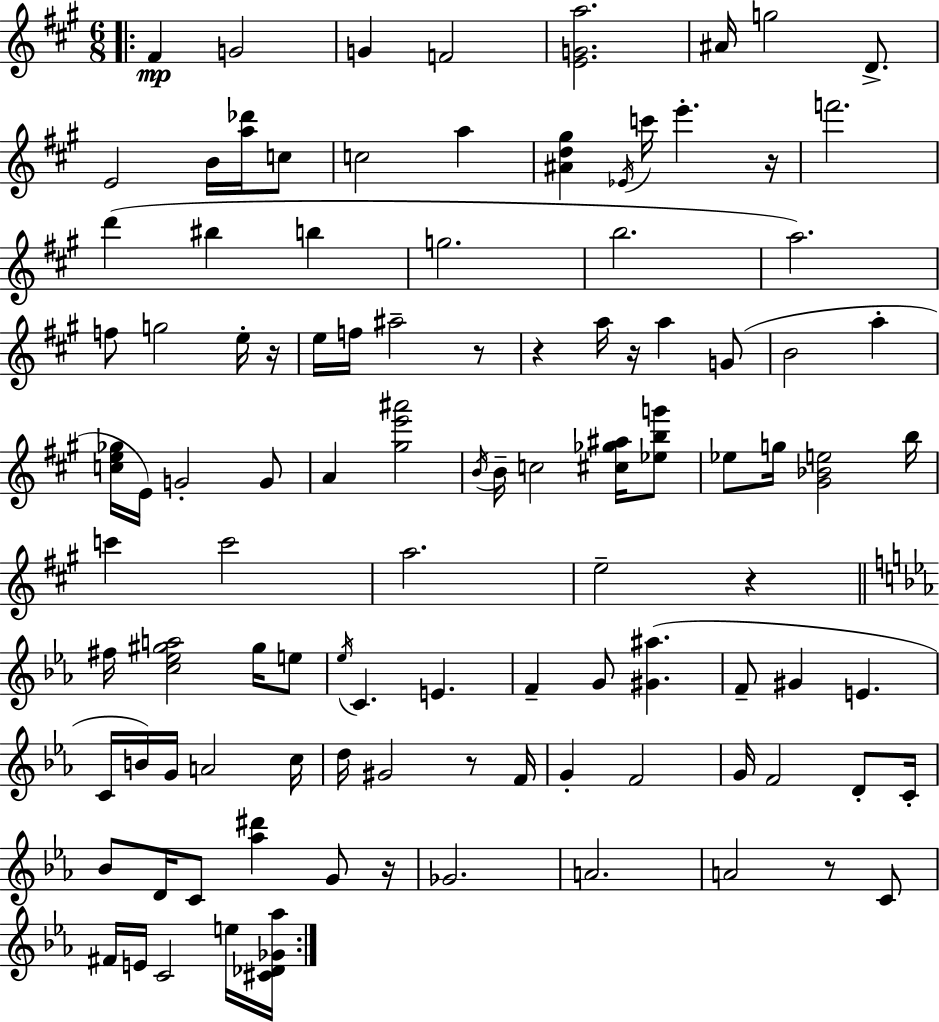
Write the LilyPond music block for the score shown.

{
  \clef treble
  \numericTimeSignature
  \time 6/8
  \key a \major
  \repeat volta 2 { \bar ".|:" fis'4\mp g'2 | g'4 f'2 | <e' g' a''>2. | ais'16 g''2 d'8.-> | \break e'2 b'16 <a'' des'''>16 c''8 | c''2 a''4 | <ais' d'' gis''>4 \acciaccatura { ees'16 } c'''16 e'''4.-. r16 | f'''2. | \break d'''4( bis''4 b''4 | g''2. | b''2. | a''2.) | \break f''8 g''2 e''16-. r16 | e''16 f''16 ais''2-- r8 | r4 a''16 r16 a''4 g'8( | b'2 a''4-. | \break <c'' e'' ges''>16 e'16) g'2-. g'8 | a'4 <gis'' e''' ais'''>2 | \acciaccatura { b'16 } b'16-- c''2 <cis'' ges'' ais''>16 <ees'' b'' g'''>8 | ees''8 g''16 <gis' bes' e''>2 b''16 | \break c'''4 c'''2 | a''2. | e''2-- r4 | \bar "||" \break \key c \minor fis''16 <c'' ees'' gis'' a''>2 gis''16 e''8 | \acciaccatura { ees''16 } c'4. e'4. | f'4-- g'8 <gis' ais''>4.( | f'8-- gis'4 e'4. | \break c'16 b'16) g'16 a'2 c''16 | d''16 gis'2 r8 f'16 | g'4-. f'2 | g'16 f'2 d'8-. c'16-. | \break bes'8 d'16 c'8 <aes'' dis'''>4 g'8 r16 | ges'2. | a'2. | a'2 r8 c'8 | \break fis'16 e'16 c'2 e''16 <cis' des' ges' aes''>16 | }
}